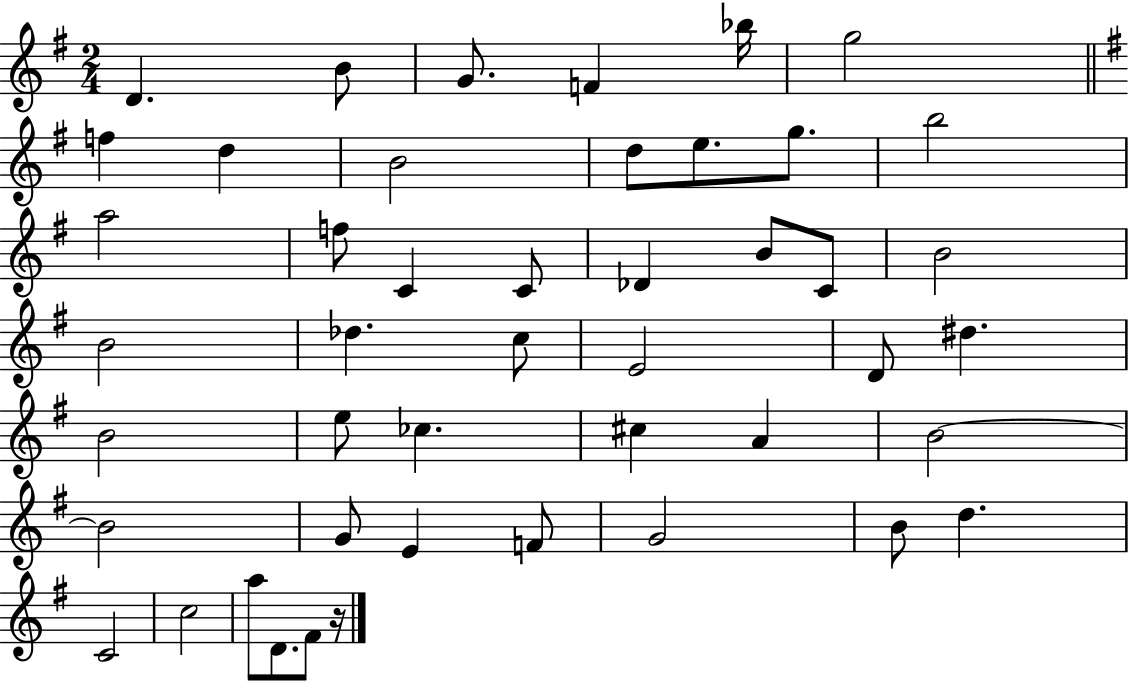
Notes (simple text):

D4/q. B4/e G4/e. F4/q Bb5/s G5/h F5/q D5/q B4/h D5/e E5/e. G5/e. B5/h A5/h F5/e C4/q C4/e Db4/q B4/e C4/e B4/h B4/h Db5/q. C5/e E4/h D4/e D#5/q. B4/h E5/e Cb5/q. C#5/q A4/q B4/h B4/h G4/e E4/q F4/e G4/h B4/e D5/q. C4/h C5/h A5/e D4/e. F#4/e R/s